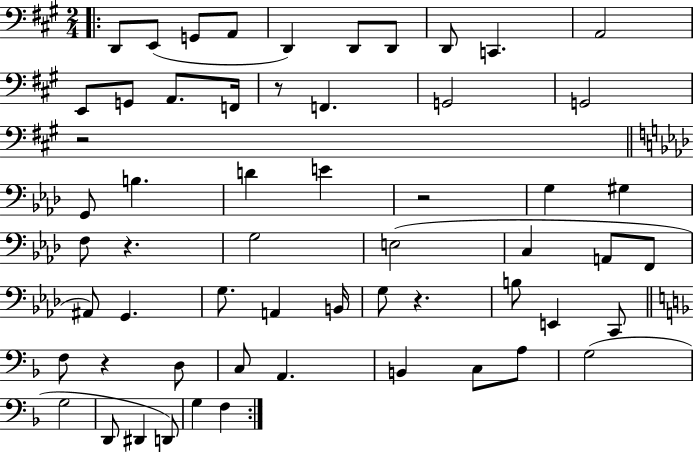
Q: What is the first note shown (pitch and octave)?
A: D2